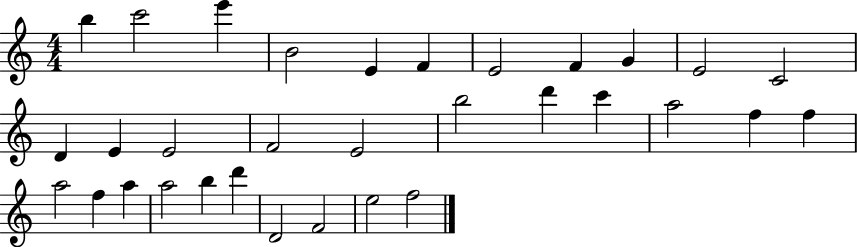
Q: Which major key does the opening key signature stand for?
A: C major